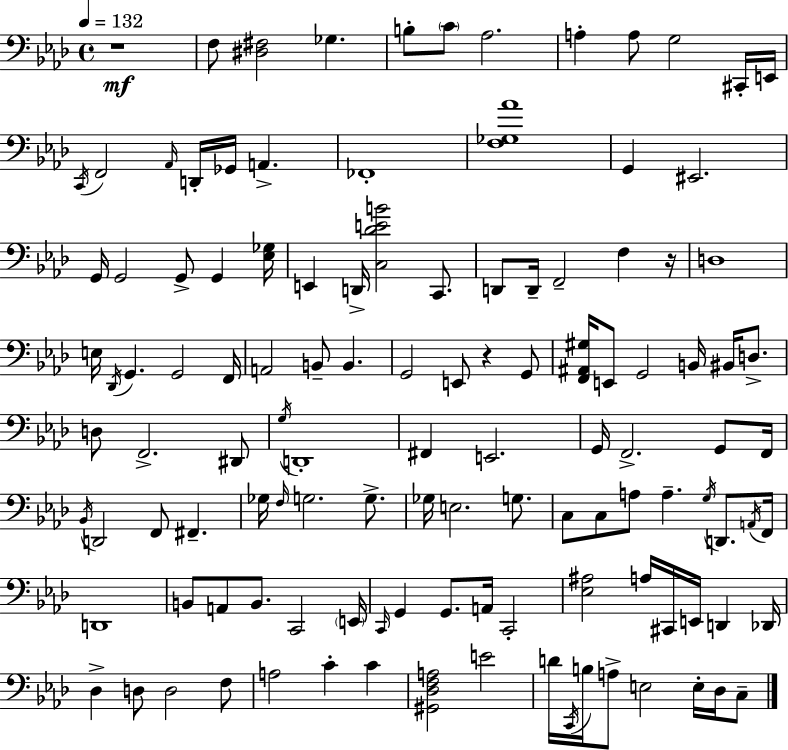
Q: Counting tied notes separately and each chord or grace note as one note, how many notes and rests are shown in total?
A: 119